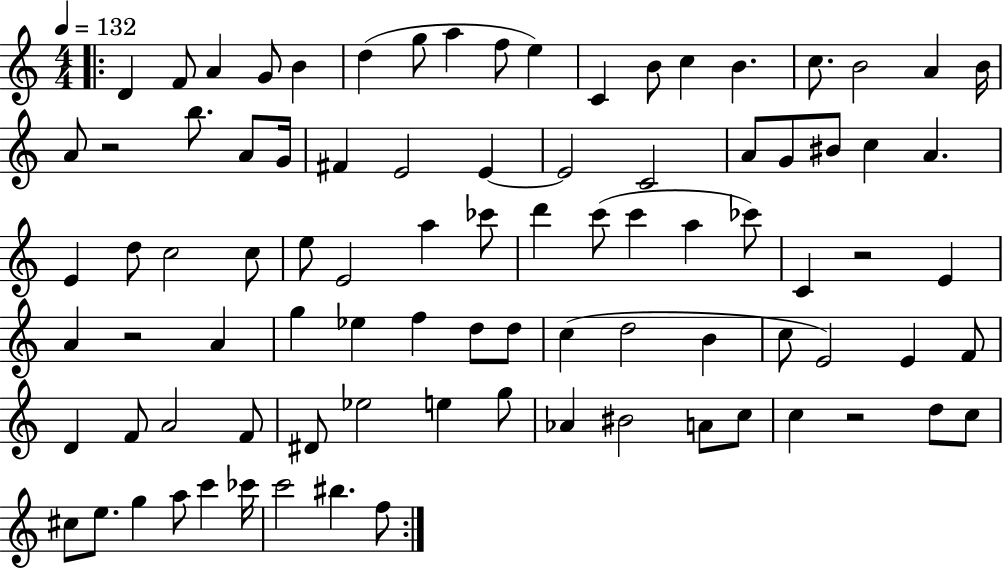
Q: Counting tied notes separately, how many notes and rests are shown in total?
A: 89